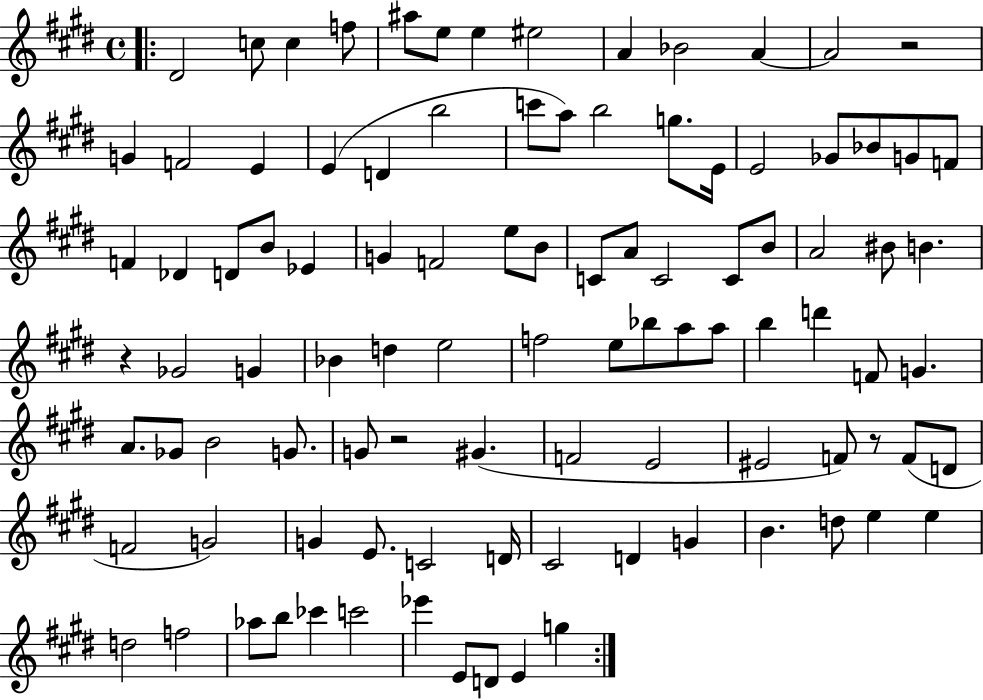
X:1
T:
M:C
L:1/8
K:E
|: D4 =c =c2 =f | ^a e e2 ^e4 | A2 _B4 A2- | A4 z4 |
=G2 =F4 E2 | (E2 =D2 b4 | =c' a) b4 =g3/2 E/2 | E4 _G _B =G =F |
=F2 _D2 =D B _E2 | =G2 =F4 e B | =C A =C4 =C B | A4 ^B =B3 |
z2 _G4 =G2 | _B2 =d2 e4 | =f4 e _b a a | b2 =d'2 =F =G3 |
A3/2 _G B4 =G3/2 | =G z4 (^G3 | =F4 E4 | ^E4 =F) z (=F =D |
=F4 =G4) | =G2 E3/2 =C4 =D/2 | C4 =D2 =G2 | B3 =d e2 e2 |
=d4 =f4 | _a b _c'2 =c'4 | _e'2 =E =D =E2 =g2 :|